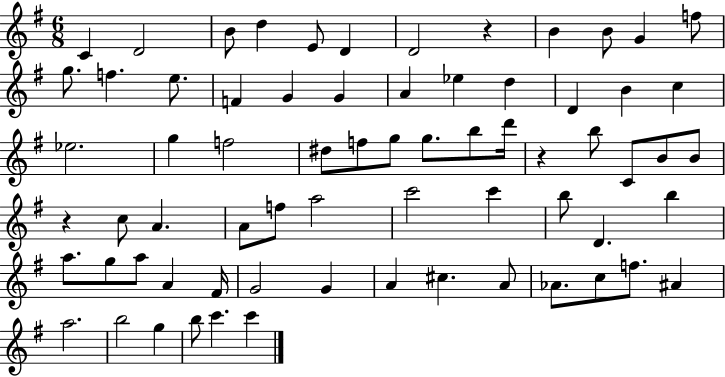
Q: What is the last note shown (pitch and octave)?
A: C6